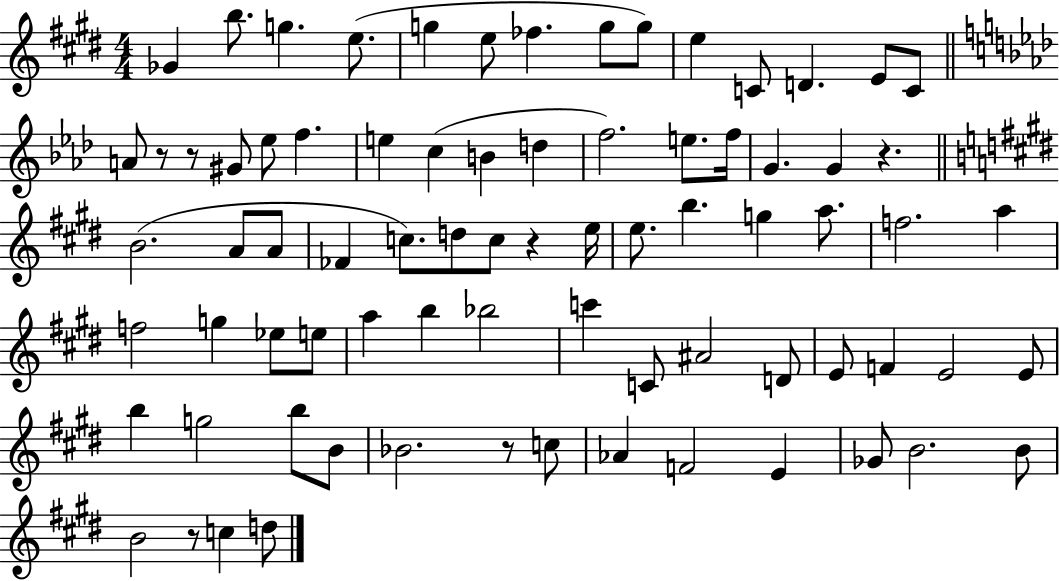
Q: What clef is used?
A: treble